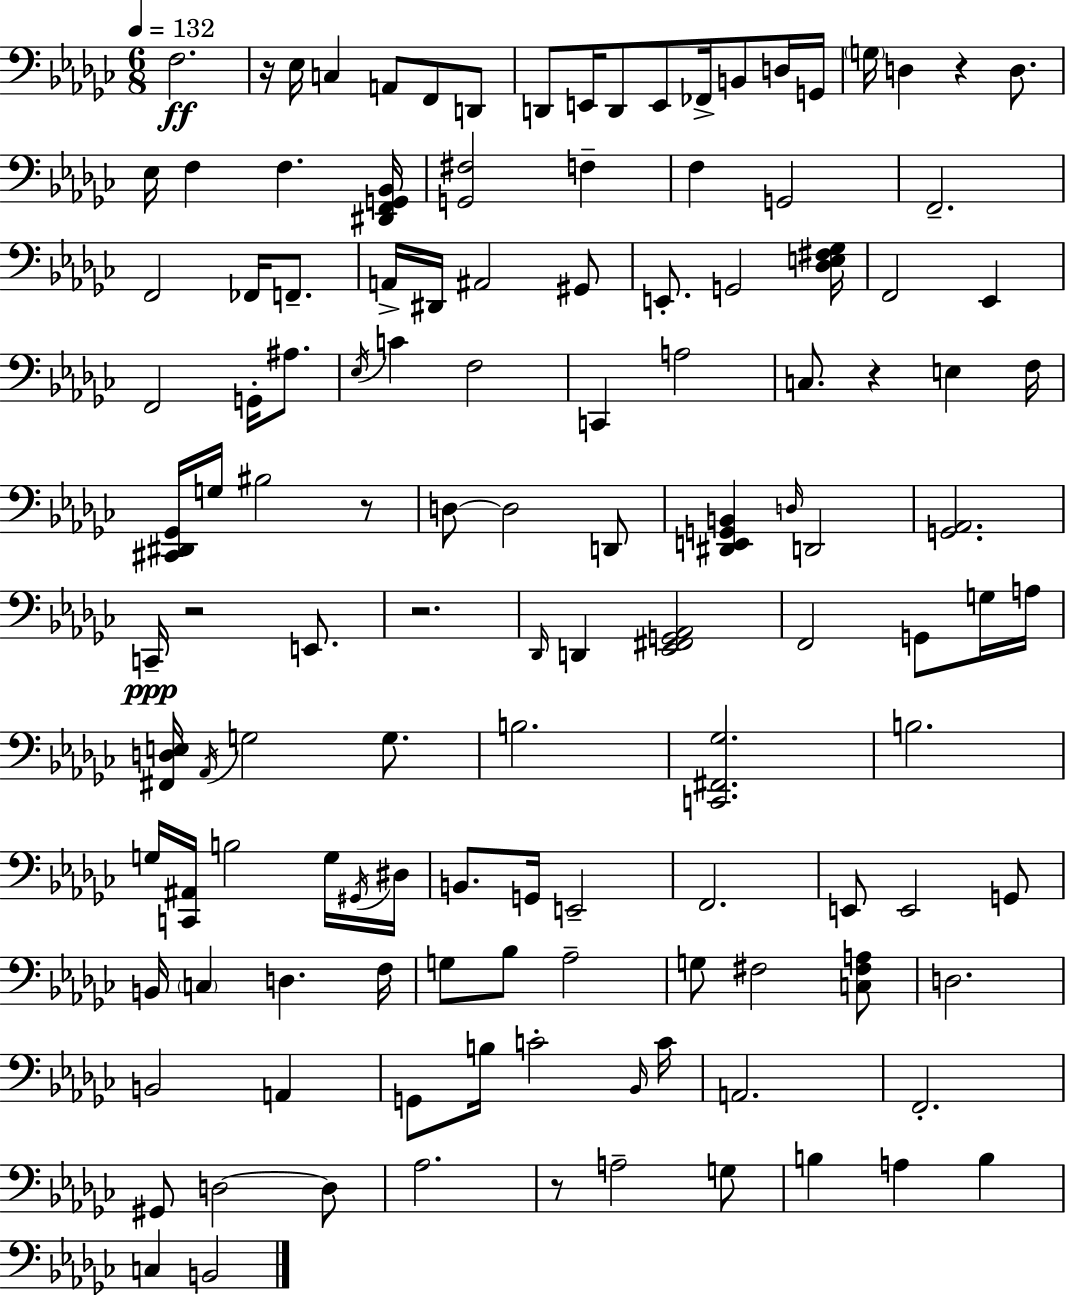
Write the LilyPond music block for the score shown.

{
  \clef bass
  \numericTimeSignature
  \time 6/8
  \key ees \minor
  \tempo 4 = 132
  f2.\ff | r16 ees16 c4 a,8 f,8 d,8 | d,8 e,16 d,8 e,8 fes,16-> b,8 d16 g,16 | \parenthesize g16 d4 r4 d8. | \break ees16 f4 f4. <dis, f, g, bes,>16 | <g, fis>2 f4-- | f4 g,2 | f,2.-- | \break f,2 fes,16 f,8.-- | a,16-> dis,16 ais,2 gis,8 | e,8.-. g,2 <des e fis ges>16 | f,2 ees,4 | \break f,2 g,16-. ais8. | \acciaccatura { ees16 } c'4 f2 | c,4 a2 | c8. r4 e4 f16 | \break <cis, dis, ges,>16 g16 bis2 r8 | d8~ d2 d,8 | <dis, e, g, b,>4 \grace { d16 } d,2 | <g, aes,>2. | \break c,16--\ppp r2 e,8. | r2. | \grace { des,16 } d,4 <ees, fis, g, aes,>2 | f,2 g,8 g16 a16 | \break <fis, d e>16 \acciaccatura { aes,16 } g2 g8. | b2. | <c, fis, ges>2. | b2. | \break g16 <c, ais,>16 b2 g16 \acciaccatura { gis,16 } dis16 | b,8. g,16 e,2-- | f,2. | e,8 e,2 g,8 | \break b,16 \parenthesize c4 d4. f16 | g8 bes8 aes2-- | g8 fis2 <c fis a>8 | d2. | \break b,2 a,4 | g,8 b16 c'2-. \grace { bes,16 } c'16 | a,2. | f,2.-. | \break gis,8 d2~ d8 | aes2. | r8 a2-- g8 | b4 a4 b4 | \break c4 b,2 | \bar "|."
}